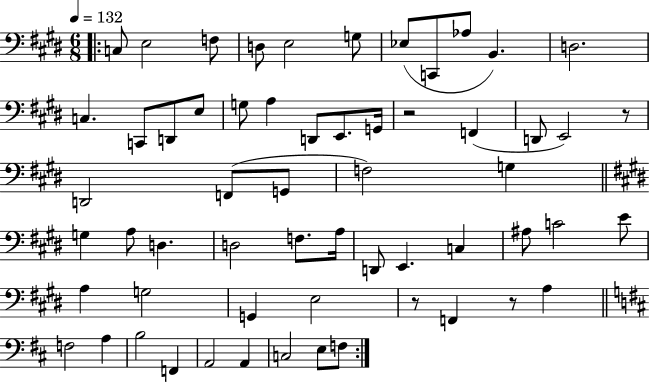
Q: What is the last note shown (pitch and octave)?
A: F3